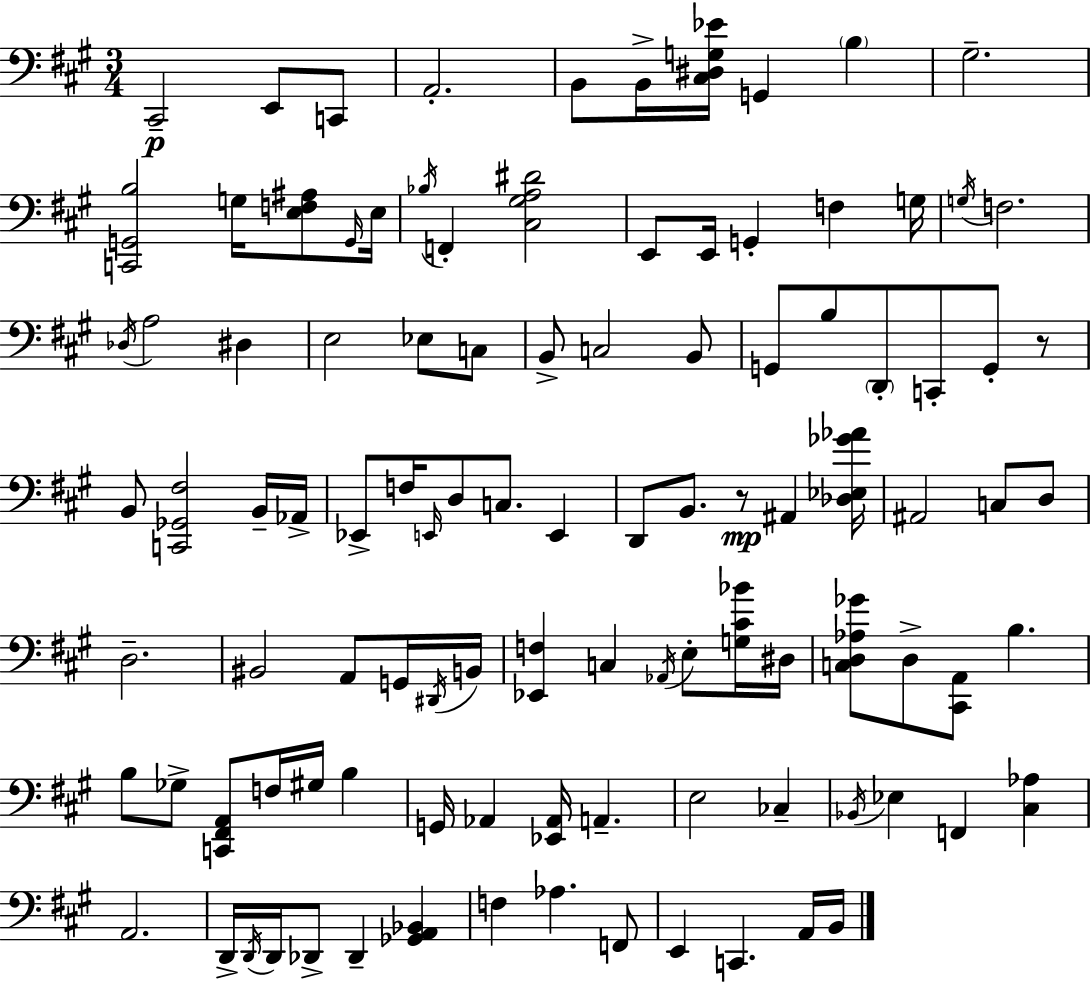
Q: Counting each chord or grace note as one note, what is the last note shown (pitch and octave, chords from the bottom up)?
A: B2